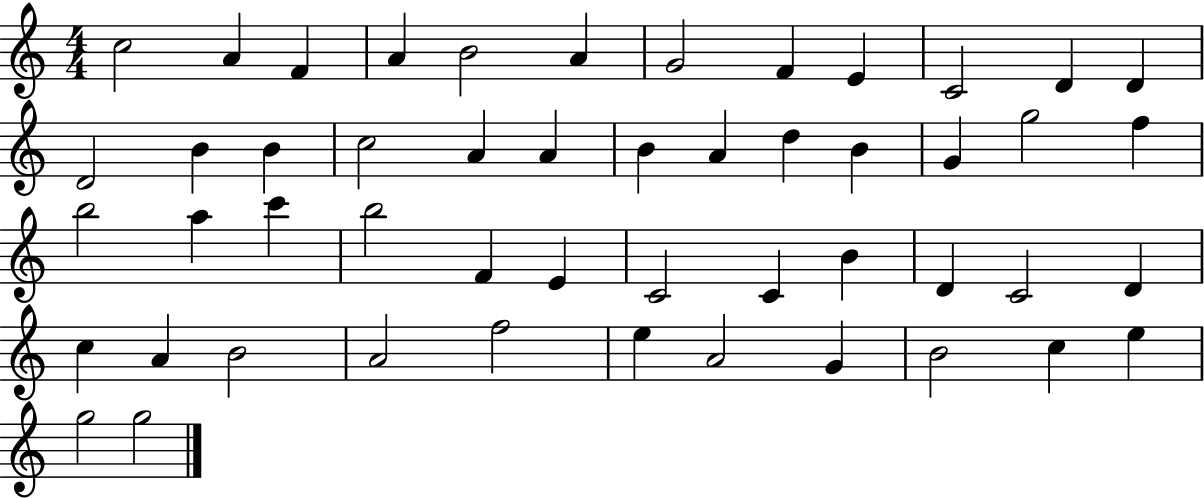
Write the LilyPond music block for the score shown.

{
  \clef treble
  \numericTimeSignature
  \time 4/4
  \key c \major
  c''2 a'4 f'4 | a'4 b'2 a'4 | g'2 f'4 e'4 | c'2 d'4 d'4 | \break d'2 b'4 b'4 | c''2 a'4 a'4 | b'4 a'4 d''4 b'4 | g'4 g''2 f''4 | \break b''2 a''4 c'''4 | b''2 f'4 e'4 | c'2 c'4 b'4 | d'4 c'2 d'4 | \break c''4 a'4 b'2 | a'2 f''2 | e''4 a'2 g'4 | b'2 c''4 e''4 | \break g''2 g''2 | \bar "|."
}